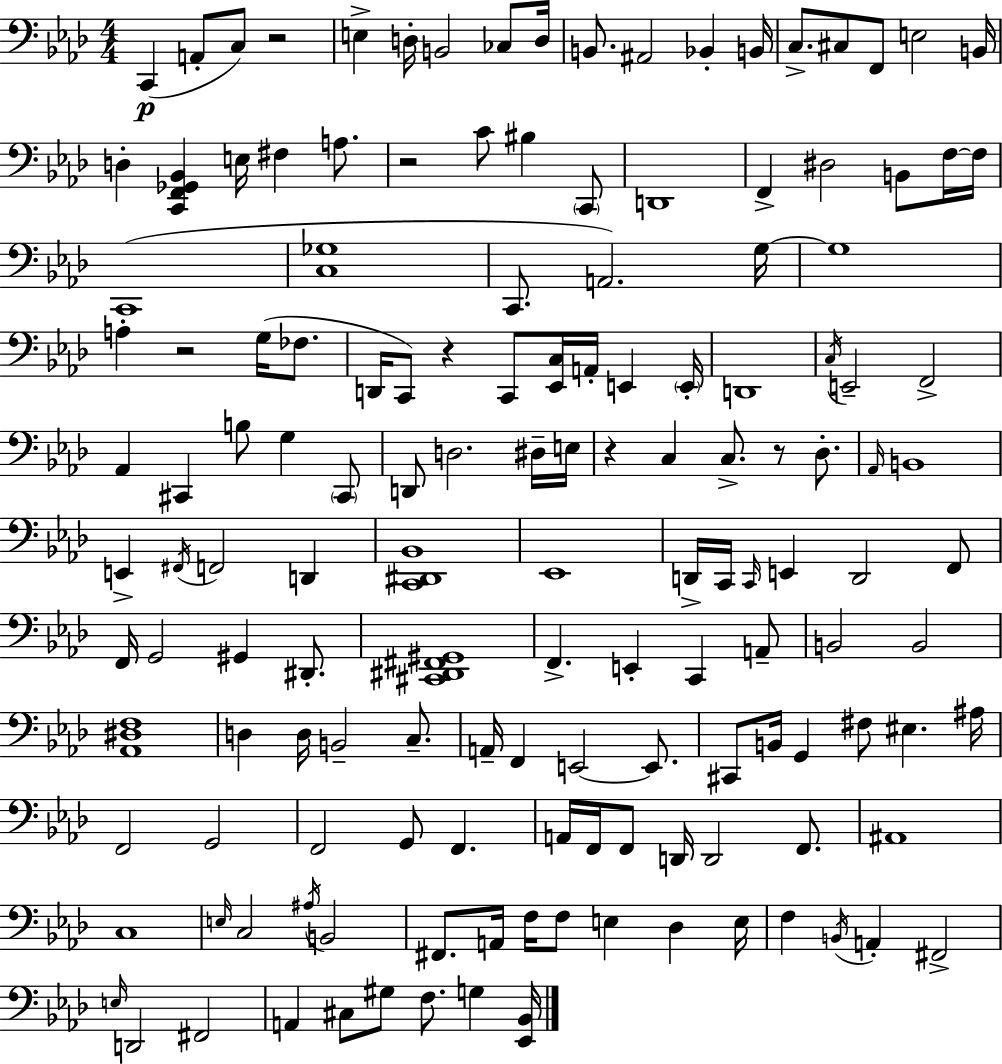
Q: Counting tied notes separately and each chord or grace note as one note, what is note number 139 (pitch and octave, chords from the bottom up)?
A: G3